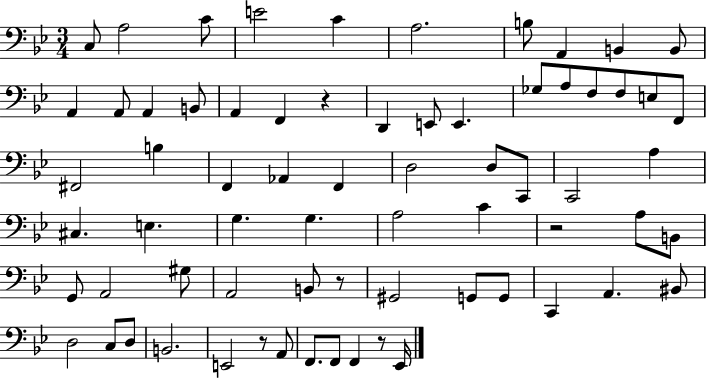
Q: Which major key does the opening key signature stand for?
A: Bb major